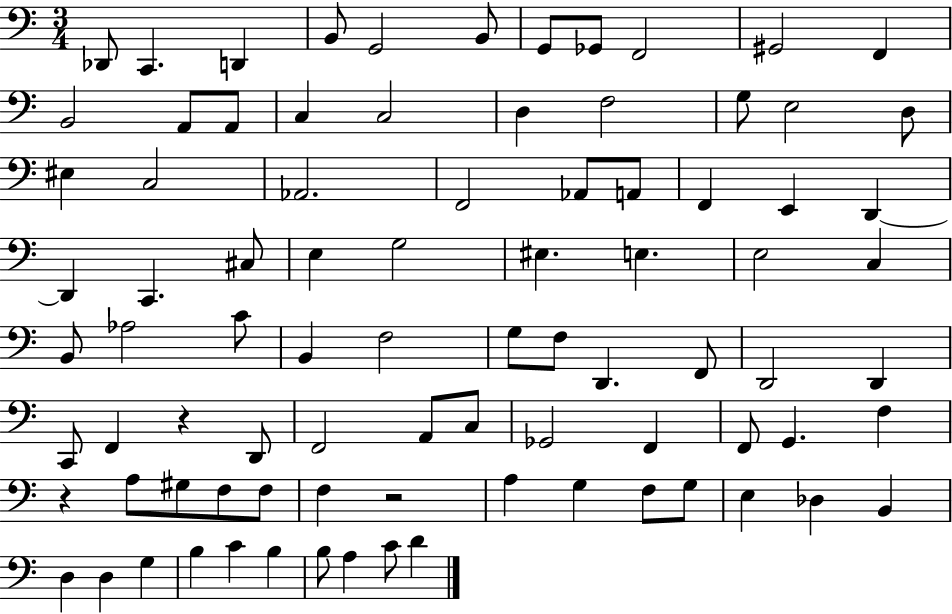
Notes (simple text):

Db2/e C2/q. D2/q B2/e G2/h B2/e G2/e Gb2/e F2/h G#2/h F2/q B2/h A2/e A2/e C3/q C3/h D3/q F3/h G3/e E3/h D3/e E#3/q C3/h Ab2/h. F2/h Ab2/e A2/e F2/q E2/q D2/q D2/q C2/q. C#3/e E3/q G3/h E#3/q. E3/q. E3/h C3/q B2/e Ab3/h C4/e B2/q F3/h G3/e F3/e D2/q. F2/e D2/h D2/q C2/e F2/q R/q D2/e F2/h A2/e C3/e Gb2/h F2/q F2/e G2/q. F3/q R/q A3/e G#3/e F3/e F3/e F3/q R/h A3/q G3/q F3/e G3/e E3/q Db3/q B2/q D3/q D3/q G3/q B3/q C4/q B3/q B3/e A3/q C4/e D4/q